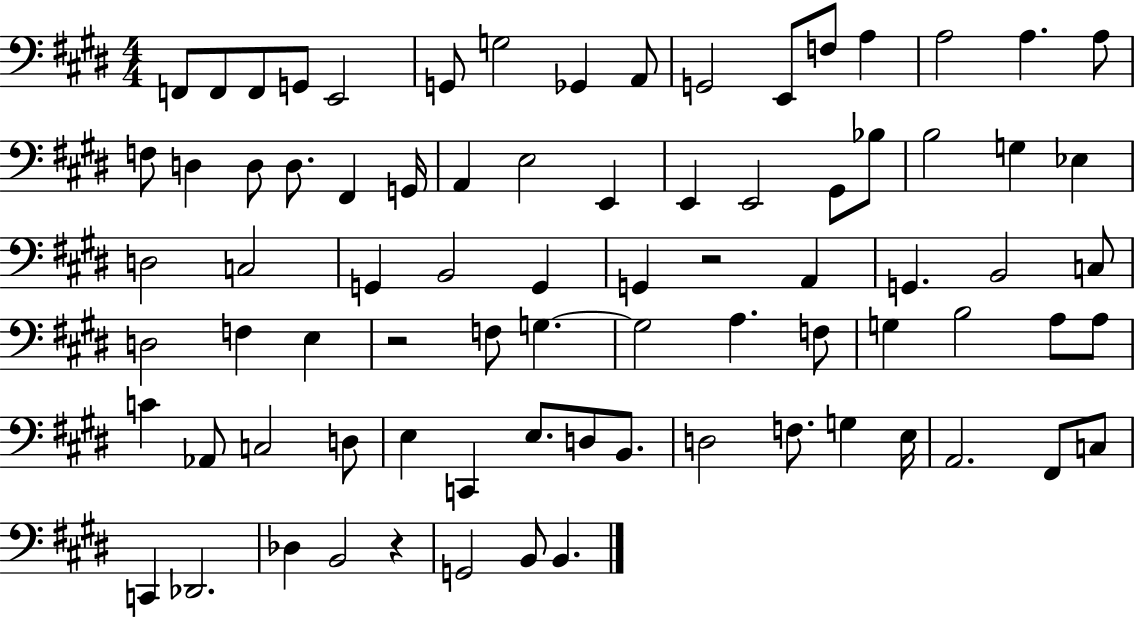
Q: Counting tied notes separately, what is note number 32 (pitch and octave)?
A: Eb3